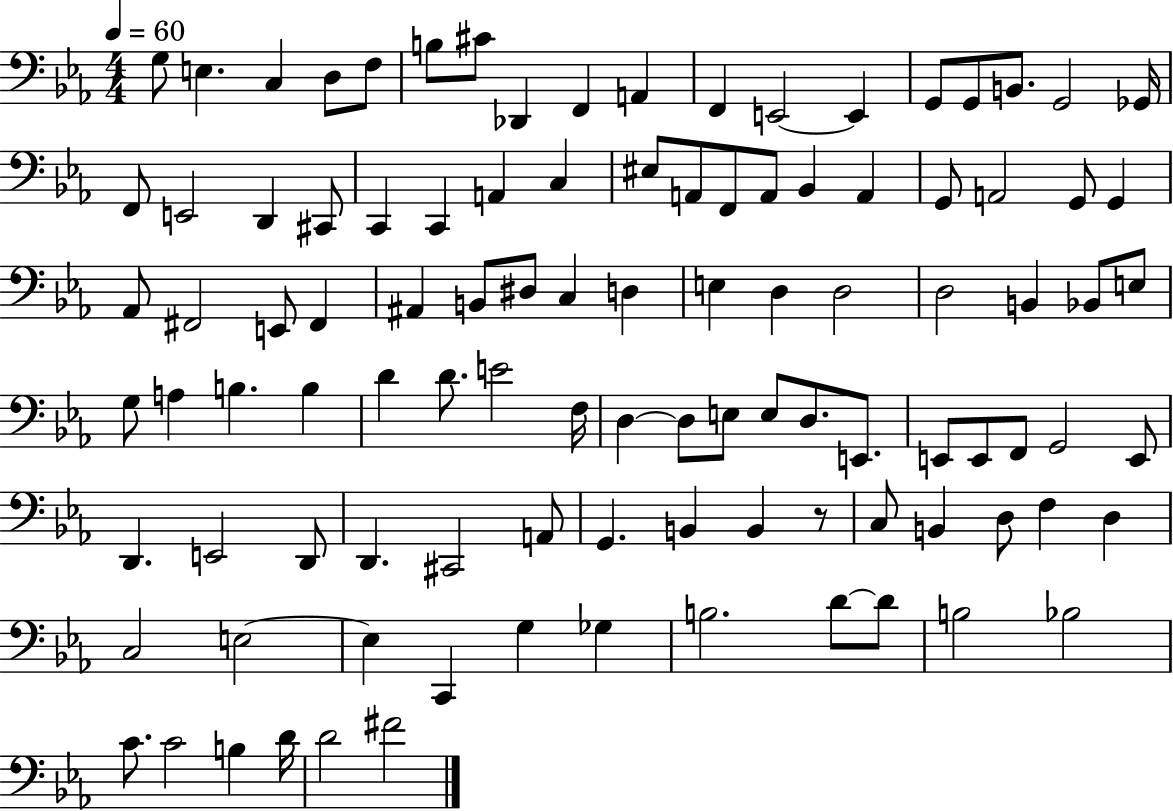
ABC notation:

X:1
T:
M:4/4
L:1/8
Q:1/4=60
K:Eb clef=bass
G, =E,3 C,2 D, F, | =B, ^C _D,,2 F,,2 =A,,2 | F,,2 =E,,4- =E,,2 | G,, G,, =B,,3/2 G,,4 _G,,/2 |
F,, =E,,4 D,,2 ^C,, | C,,2 C,,2 =A,,2 C,2 | ^E, =A,, F,, =A,, B,,2 =A,,2 | G,, =A,,4 G,, G,,2 |
A,, ^F,,4 =E,, ^F,,2 | ^A,,2 =B,, ^D, C,2 =D,2 | =E,2 D,2 D,4 | D,4 =B,,2 _B,, =E, |
G, =A,2 =B,3 =B,2 | D2 D3/2 =E4 F,/2 | D,2- D, =E, =E, D,3/2 =E,,3/2 | =E,, =E,, F,, G,,4 =E,, |
D,,3 =E,,4 D,, | D,,3 ^C,,4 =A,, | G,,3 =B,,2 =B,,2 z | C, =B,,2 D, F,2 D,2 |
C,4 =E,4- | =E,2 C,,2 G,2 _G,2 | =B,6 D- D | =B,4 _B,4 |
C3/2 C4 =B,2 D/2 | D4 ^F4 |]